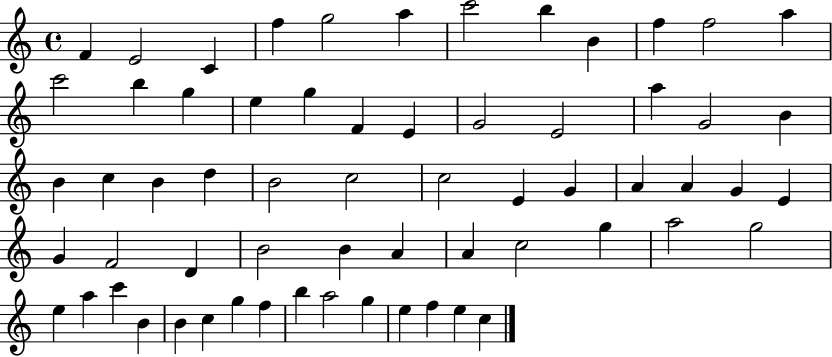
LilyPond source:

{
  \clef treble
  \time 4/4
  \defaultTimeSignature
  \key c \major
  f'4 e'2 c'4 | f''4 g''2 a''4 | c'''2 b''4 b'4 | f''4 f''2 a''4 | \break c'''2 b''4 g''4 | e''4 g''4 f'4 e'4 | g'2 e'2 | a''4 g'2 b'4 | \break b'4 c''4 b'4 d''4 | b'2 c''2 | c''2 e'4 g'4 | a'4 a'4 g'4 e'4 | \break g'4 f'2 d'4 | b'2 b'4 a'4 | a'4 c''2 g''4 | a''2 g''2 | \break e''4 a''4 c'''4 b'4 | b'4 c''4 g''4 f''4 | b''4 a''2 g''4 | e''4 f''4 e''4 c''4 | \break \bar "|."
}